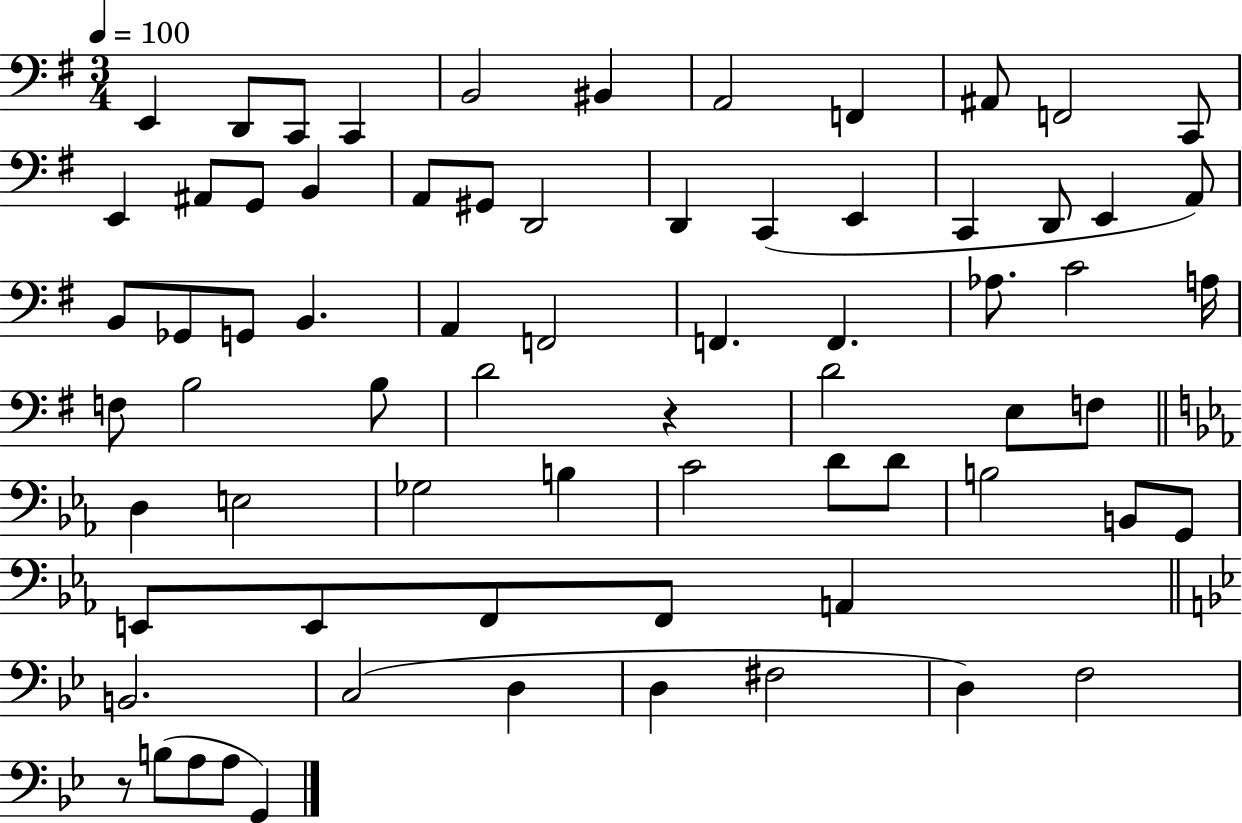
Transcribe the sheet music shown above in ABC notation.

X:1
T:
M:3/4
L:1/8
Q:1/4=100
K:G clef=bass
E,,2 D,, C,, C,,2 | B,,4 ^B,,2 | A,,4 =F,,2 | ^A,, =F,,4 C,, |
E,,2 ^A,, G,, B,,2 | A,, ^G,, D,,4 | D,,2 (C,,2 E,,2 | C,,2 D,, E,,2 A,,) |
B,, _G,, =G,, B,,3 | A,,2 =F,,4 | =F,,3 =F,,3 | _A,3/2 C4 =A,/2 |
=F, B,4 B, | D4 z2 | D4 E, =F, ||
K:Eb clef=bass
D,2 =E,4 | _G,4 =B,2 | C4 D D | =B,4 =B,, G,, |
=E,, =E,, F,, F,, =A,,2 ||
K:Bb clef=bass
=B,,6 | (C,4 D,2 | D,2 ^F,4 | D,2) F,4 |
z (=B, A, A, G,,2) |]